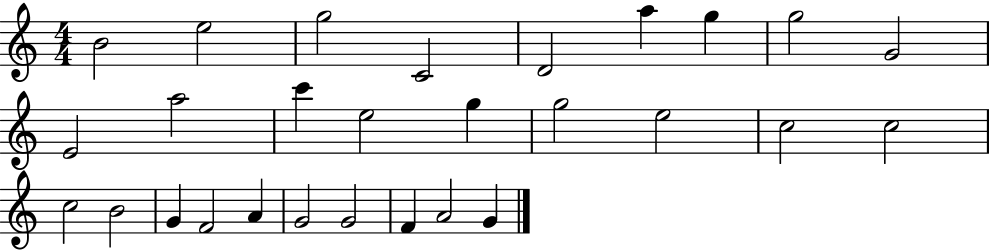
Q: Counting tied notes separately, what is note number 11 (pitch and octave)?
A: A5